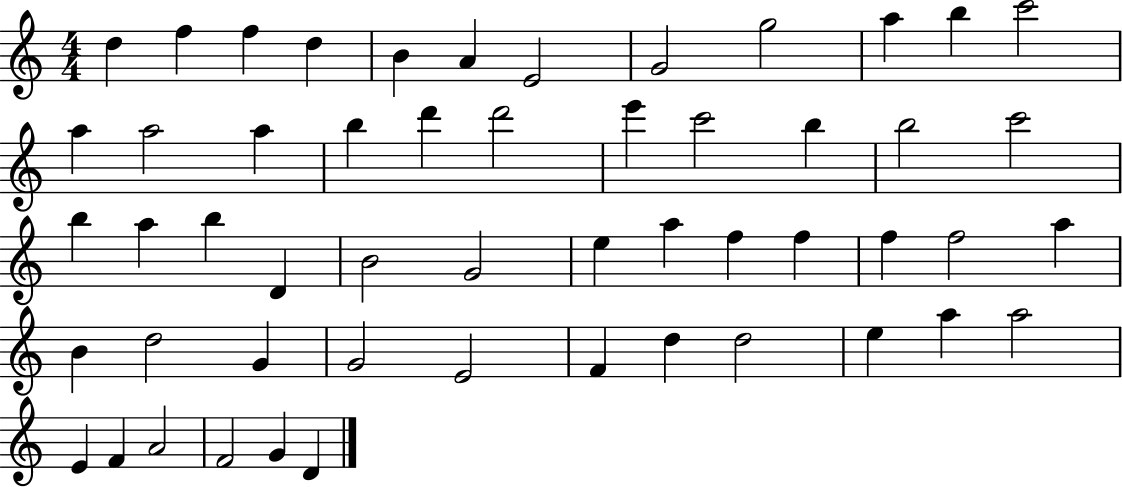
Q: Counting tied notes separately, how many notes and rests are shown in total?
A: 53